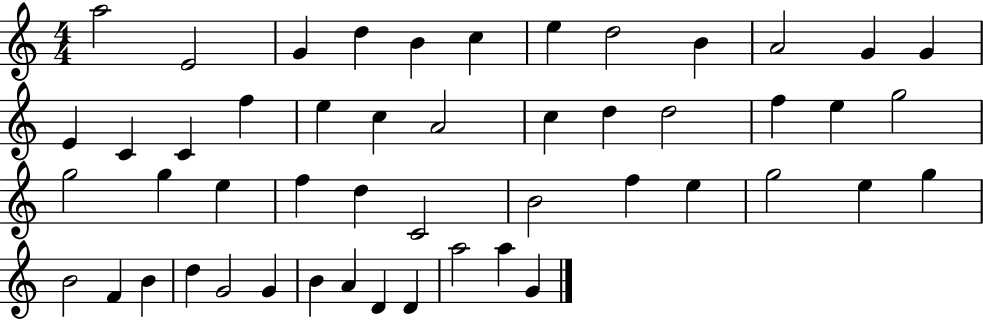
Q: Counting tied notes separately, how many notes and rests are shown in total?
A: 50